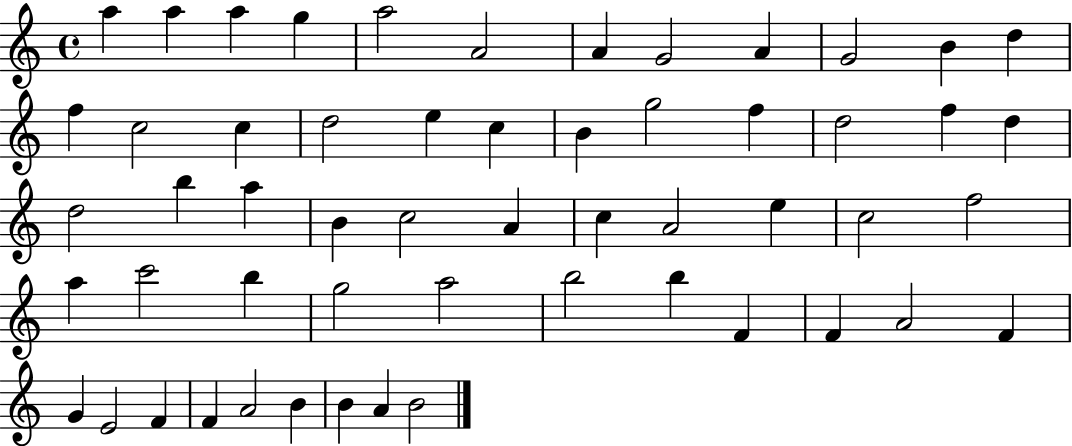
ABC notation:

X:1
T:
M:C
L:1/8
K:C
a2 a2 a2 g2 | a4 A4 | A2 G4 A2 | G4 B2 d2 |
f2 c4 c2 | d4 e2 c2 | B2 g4 f2 | d4 f2 d2 |
d4 b2 a2 | B2 c4 A2 | c2 A4 e2 | c4 f4 |
a2 c'4 b2 | g4 a4 | b4 b2 F2 | F2 A4 F2 |
G2 E4 F2 | F2 A4 B2 | B2 A2 B4 |]